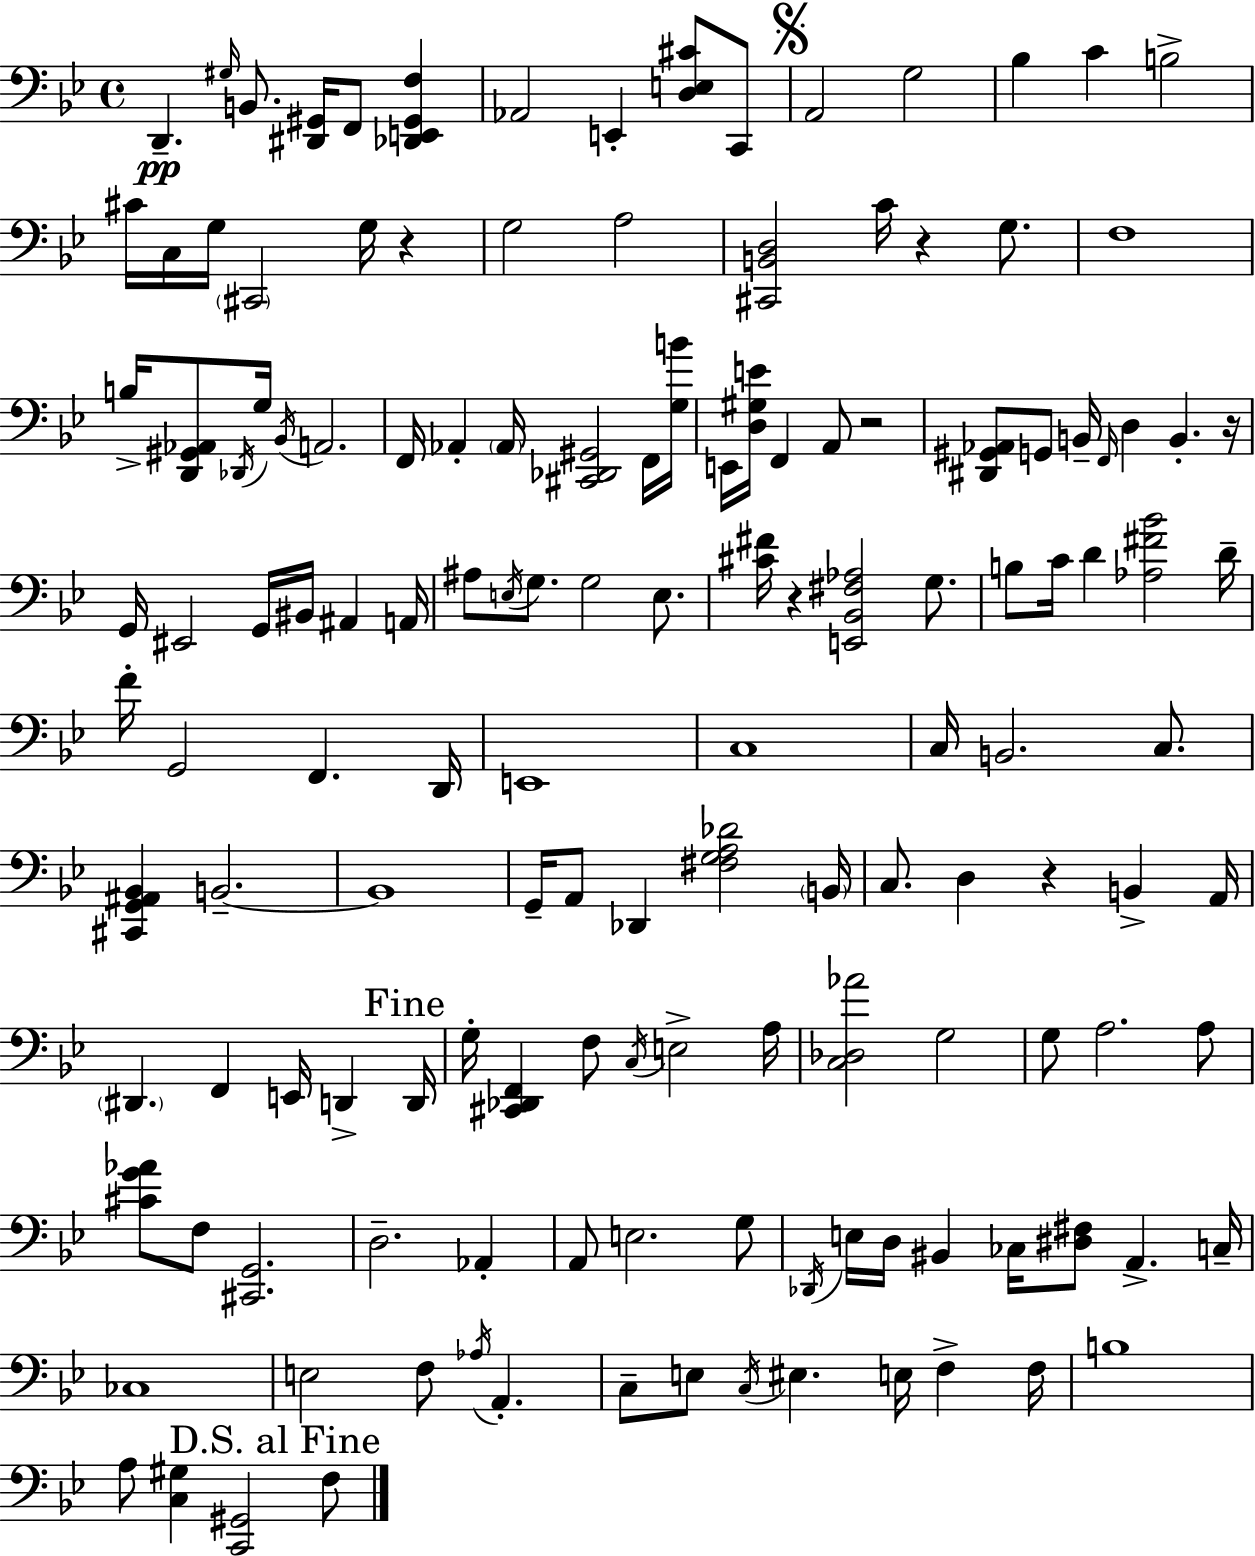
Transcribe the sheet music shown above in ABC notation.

X:1
T:
M:C
L:1/8
K:Gm clef=bass
!pp!!tenuto!D,,3 {^G,/2} =B,,3/2 [^D,,^G,,]/2 F,, [_D,,=E,,^G,,F,]2 | _A,,4 .=E,,2 [D,=E,^C] =C,, !segno!| A,,4 G,4 | B,2 C2 !accent!=B,4 |
^C/2 =C,/2 G,/2 ^C,,4 G,/2 z2 | G,4 A,4 | [^C,,=B,,D,]4 =C/2 z2 G,3/2 | F,8 |
!accent!=B,/2 [D,,^G,,_A,,] {/_D,,/2} =G,/2 {/_B,,/2} =A,,6 | F,,/2 ._A,,2 _A,,/2 [^C,,_D,,^G,,]4 F,,/2 [=G,=B]/2 | =E,,/2 [D,^G,=E]/2 F,,2 A,, z4 | [^D,,^G,,_A,,] =G,, !tenuto!=B,,/2 {F,,/2} =D,2 .=B,,3 z/2 |
G,,/2 ^E,,4 G,,/2 ^B,,/2 ^A,,2 =A,,/2 | ^A, {/=E,/2} G,3/2 G,4 =E,3/2 | [^C^F]/2 z2 [=E,,B,,^F,_A,]4 G,3/2 | =B, C/2 D2 [_A,^F_B]4 !tenuto!D/2 |
.F/2 G,,4 F,,3 D,,/2 | =E,,8 | C,8 | C,/2 =B,,6 C,3/2 |
[^C,,G,,^A,,B,,]2 !tenuto!=B,,6- | =B,,8 | !tenuto!G,,/2 A,, _D,,2 [^F,G,A,_D]4 =B,,/2 | C,3/2 D,2 z2 !accent!=B,,2 A,,/2 |
^D,,3 F,,2 =E,,/2 !accent!=D,,2 =D,,/2 "^Fine"| .G,/2 [^C,,_D,,F,,]2 F, {/=C,/2} !accent!=E,4 A,/2 | [C,_D,_A]4 G,4 | G, A,6 A, |
[^CG_A] F, [^C,,G,,]6 | !tenuto!D,6 ._A,,2 | A,, =E,6 G, | {/_D,,/2} =E,/2 =D,/2 ^B,,2 _C,/2 [^D,^F,] !accent!A,,3 !tenuto!=C,/2 |
_C,8 | =E,4 F, {/_A,/2} .=A,,3 | !tenuto!C, =E, {/C,/2} ^E,3 =E,/2 !accent!F,2 F,/2 | =B,8 |
A, [C,^G,]2 [C,,^G,,]4 F, "^D.S. al Fine"|]